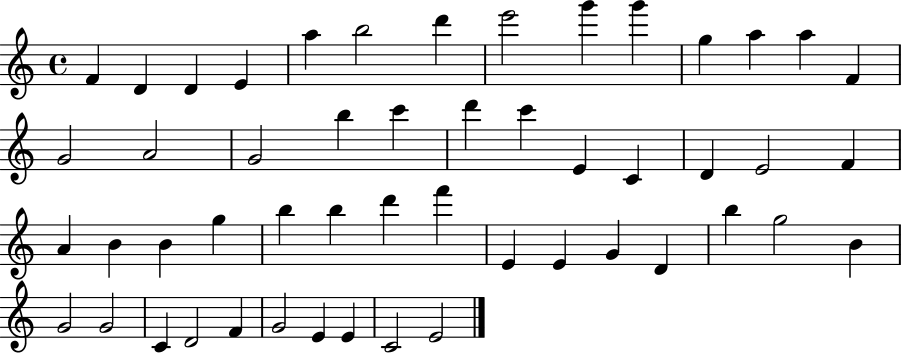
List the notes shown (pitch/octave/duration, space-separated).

F4/q D4/q D4/q E4/q A5/q B5/h D6/q E6/h G6/q G6/q G5/q A5/q A5/q F4/q G4/h A4/h G4/h B5/q C6/q D6/q C6/q E4/q C4/q D4/q E4/h F4/q A4/q B4/q B4/q G5/q B5/q B5/q D6/q F6/q E4/q E4/q G4/q D4/q B5/q G5/h B4/q G4/h G4/h C4/q D4/h F4/q G4/h E4/q E4/q C4/h E4/h